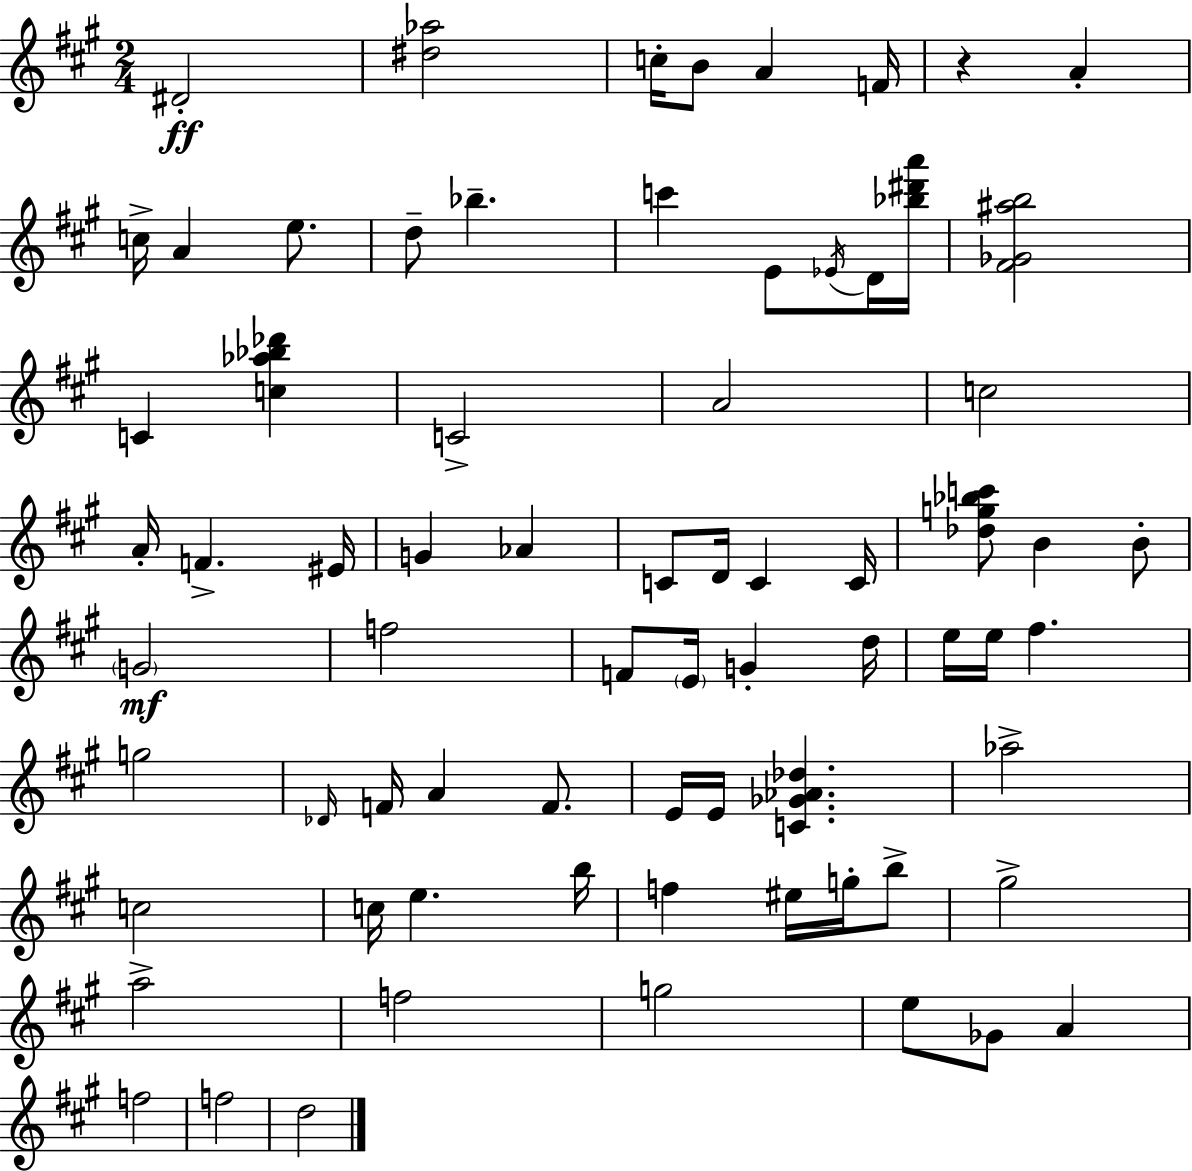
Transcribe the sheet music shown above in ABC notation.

X:1
T:
M:2/4
L:1/8
K:A
!ff!.^D4 | [^d_a]4 | .=c/2 B A2 =F/2 | z2 .A2 |
!accent!=c/2 A2 e3/2 | !tenuto!d !tenuto!_b3 | =c'2 E {/_E/2} D/2 [_b^d'a']/2 | [F_G^ab]4 |
=C2 [=c_a_b_d']2 | !accent!=C4 | A4 | =c4 |
.A/2 !accent!=F3 ^E/2 | =G2 _A2 | =C D/2 =C2 =C/2 | [_d=g_b=c'] =B2 .=B |
!mf!=G4 | =f4 | =F E/2 .=G2 d/2 | e/2 e/2 f3 |
=g4 | {_D/2} =F/2 A2 =F3/2 | E/2 E/2 [=C_G_A_d]3 | !accent!_a4 |
=c4 | =c/2 e3 b/2 | =f2 ^e/2 .=g/2 !accent!b | !accent!g4 |
!accent!a4 | =f4 | =g4 | e _G A2 |
=f4 | =f4 | d4 |]